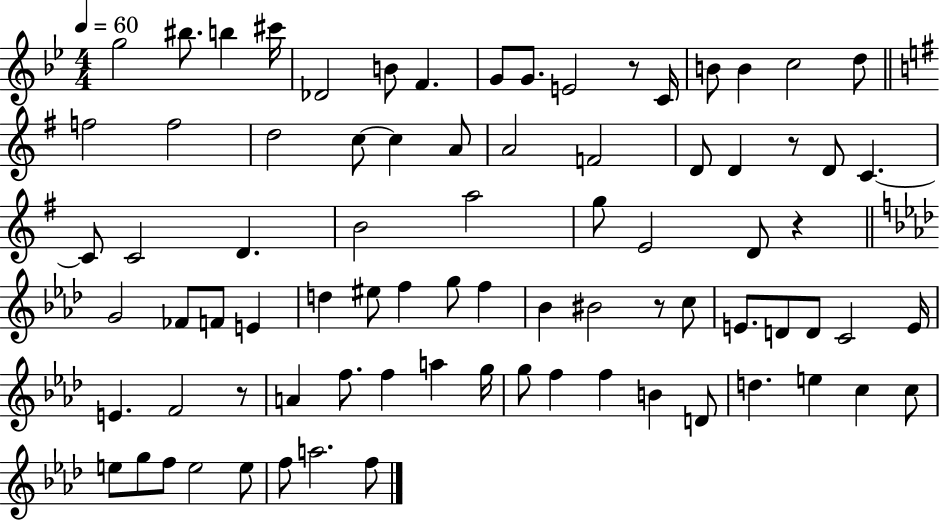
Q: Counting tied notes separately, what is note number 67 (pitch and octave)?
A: C5